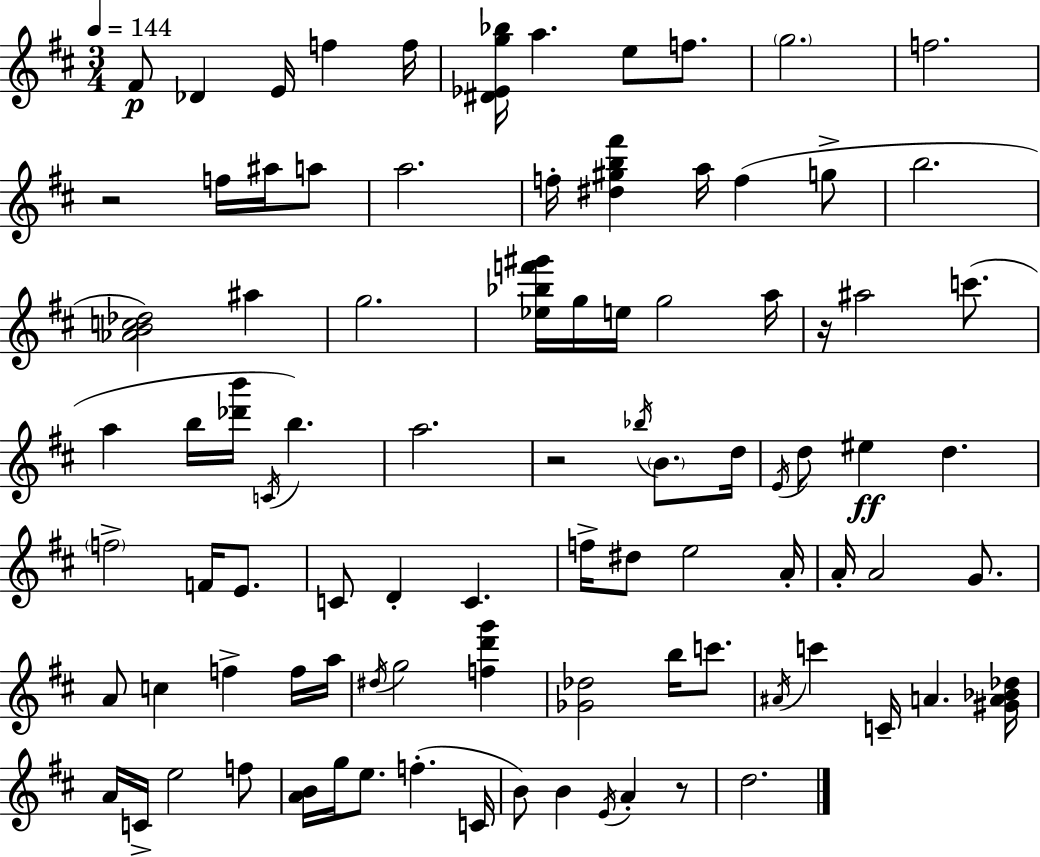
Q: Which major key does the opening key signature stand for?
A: D major